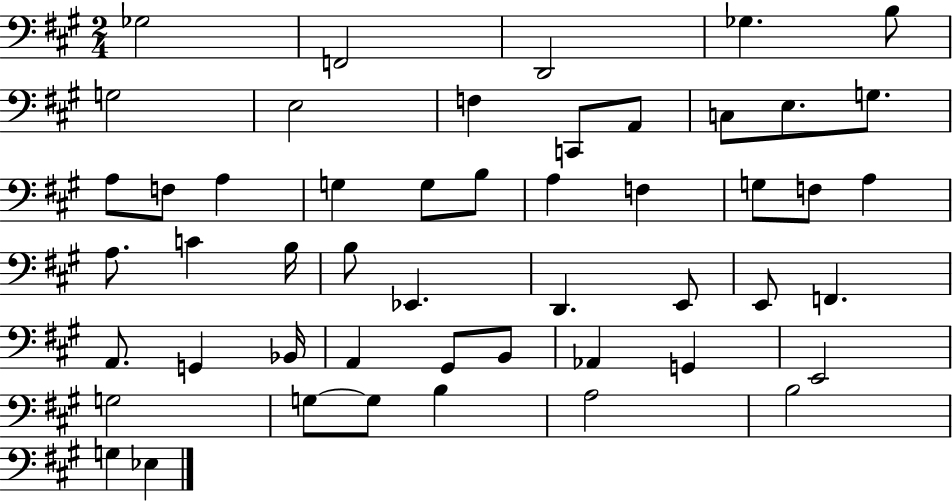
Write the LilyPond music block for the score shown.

{
  \clef bass
  \numericTimeSignature
  \time 2/4
  \key a \major
  ges2 | f,2 | d,2 | ges4. b8 | \break g2 | e2 | f4 c,8 a,8 | c8 e8. g8. | \break a8 f8 a4 | g4 g8 b8 | a4 f4 | g8 f8 a4 | \break a8. c'4 b16 | b8 ees,4. | d,4. e,8 | e,8 f,4. | \break a,8. g,4 bes,16 | a,4 gis,8 b,8 | aes,4 g,4 | e,2 | \break g2 | g8~ g8 b4 | a2 | b2 | \break g4 ees4 | \bar "|."
}